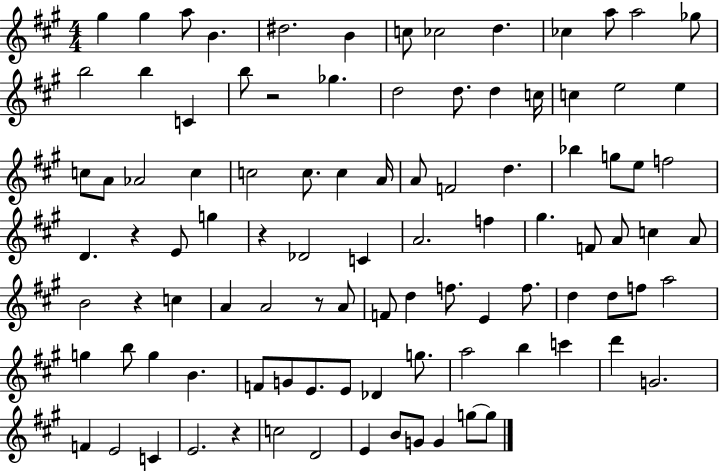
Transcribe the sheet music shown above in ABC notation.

X:1
T:
M:4/4
L:1/8
K:A
g2 g2 a B3 | ^d6 B2 | =c _c4 d3 | _c2 a a4 _g |
b4 b2 =C2 | b z4 _g3 | d4 d3/2 d2 =c/2 | =c2 e4 e2 |
=c A _A4 =c2 | =c4 =c3/2 =c2 A/2 | A =F4 d3 | _b2 =g e =f4 |
D3 z2 E =g2 | z2 _D4 =C2 | A6 =f2 | g3 =F A =c2 A |
B4 z2 =c2 | A2 A4 z A | =F d2 =f3/2 E2 =f3/2 | d2 d =f a4 |
=g2 b =g2 B3 | =F =G E3/2 E _D2 =g3/2 | a4 b2 =c'2 | d'2 =G6 |
=F2 E4 =C2 | E6 z2 | =c4 D4 | E2 B =G =G2 =g- =g |]